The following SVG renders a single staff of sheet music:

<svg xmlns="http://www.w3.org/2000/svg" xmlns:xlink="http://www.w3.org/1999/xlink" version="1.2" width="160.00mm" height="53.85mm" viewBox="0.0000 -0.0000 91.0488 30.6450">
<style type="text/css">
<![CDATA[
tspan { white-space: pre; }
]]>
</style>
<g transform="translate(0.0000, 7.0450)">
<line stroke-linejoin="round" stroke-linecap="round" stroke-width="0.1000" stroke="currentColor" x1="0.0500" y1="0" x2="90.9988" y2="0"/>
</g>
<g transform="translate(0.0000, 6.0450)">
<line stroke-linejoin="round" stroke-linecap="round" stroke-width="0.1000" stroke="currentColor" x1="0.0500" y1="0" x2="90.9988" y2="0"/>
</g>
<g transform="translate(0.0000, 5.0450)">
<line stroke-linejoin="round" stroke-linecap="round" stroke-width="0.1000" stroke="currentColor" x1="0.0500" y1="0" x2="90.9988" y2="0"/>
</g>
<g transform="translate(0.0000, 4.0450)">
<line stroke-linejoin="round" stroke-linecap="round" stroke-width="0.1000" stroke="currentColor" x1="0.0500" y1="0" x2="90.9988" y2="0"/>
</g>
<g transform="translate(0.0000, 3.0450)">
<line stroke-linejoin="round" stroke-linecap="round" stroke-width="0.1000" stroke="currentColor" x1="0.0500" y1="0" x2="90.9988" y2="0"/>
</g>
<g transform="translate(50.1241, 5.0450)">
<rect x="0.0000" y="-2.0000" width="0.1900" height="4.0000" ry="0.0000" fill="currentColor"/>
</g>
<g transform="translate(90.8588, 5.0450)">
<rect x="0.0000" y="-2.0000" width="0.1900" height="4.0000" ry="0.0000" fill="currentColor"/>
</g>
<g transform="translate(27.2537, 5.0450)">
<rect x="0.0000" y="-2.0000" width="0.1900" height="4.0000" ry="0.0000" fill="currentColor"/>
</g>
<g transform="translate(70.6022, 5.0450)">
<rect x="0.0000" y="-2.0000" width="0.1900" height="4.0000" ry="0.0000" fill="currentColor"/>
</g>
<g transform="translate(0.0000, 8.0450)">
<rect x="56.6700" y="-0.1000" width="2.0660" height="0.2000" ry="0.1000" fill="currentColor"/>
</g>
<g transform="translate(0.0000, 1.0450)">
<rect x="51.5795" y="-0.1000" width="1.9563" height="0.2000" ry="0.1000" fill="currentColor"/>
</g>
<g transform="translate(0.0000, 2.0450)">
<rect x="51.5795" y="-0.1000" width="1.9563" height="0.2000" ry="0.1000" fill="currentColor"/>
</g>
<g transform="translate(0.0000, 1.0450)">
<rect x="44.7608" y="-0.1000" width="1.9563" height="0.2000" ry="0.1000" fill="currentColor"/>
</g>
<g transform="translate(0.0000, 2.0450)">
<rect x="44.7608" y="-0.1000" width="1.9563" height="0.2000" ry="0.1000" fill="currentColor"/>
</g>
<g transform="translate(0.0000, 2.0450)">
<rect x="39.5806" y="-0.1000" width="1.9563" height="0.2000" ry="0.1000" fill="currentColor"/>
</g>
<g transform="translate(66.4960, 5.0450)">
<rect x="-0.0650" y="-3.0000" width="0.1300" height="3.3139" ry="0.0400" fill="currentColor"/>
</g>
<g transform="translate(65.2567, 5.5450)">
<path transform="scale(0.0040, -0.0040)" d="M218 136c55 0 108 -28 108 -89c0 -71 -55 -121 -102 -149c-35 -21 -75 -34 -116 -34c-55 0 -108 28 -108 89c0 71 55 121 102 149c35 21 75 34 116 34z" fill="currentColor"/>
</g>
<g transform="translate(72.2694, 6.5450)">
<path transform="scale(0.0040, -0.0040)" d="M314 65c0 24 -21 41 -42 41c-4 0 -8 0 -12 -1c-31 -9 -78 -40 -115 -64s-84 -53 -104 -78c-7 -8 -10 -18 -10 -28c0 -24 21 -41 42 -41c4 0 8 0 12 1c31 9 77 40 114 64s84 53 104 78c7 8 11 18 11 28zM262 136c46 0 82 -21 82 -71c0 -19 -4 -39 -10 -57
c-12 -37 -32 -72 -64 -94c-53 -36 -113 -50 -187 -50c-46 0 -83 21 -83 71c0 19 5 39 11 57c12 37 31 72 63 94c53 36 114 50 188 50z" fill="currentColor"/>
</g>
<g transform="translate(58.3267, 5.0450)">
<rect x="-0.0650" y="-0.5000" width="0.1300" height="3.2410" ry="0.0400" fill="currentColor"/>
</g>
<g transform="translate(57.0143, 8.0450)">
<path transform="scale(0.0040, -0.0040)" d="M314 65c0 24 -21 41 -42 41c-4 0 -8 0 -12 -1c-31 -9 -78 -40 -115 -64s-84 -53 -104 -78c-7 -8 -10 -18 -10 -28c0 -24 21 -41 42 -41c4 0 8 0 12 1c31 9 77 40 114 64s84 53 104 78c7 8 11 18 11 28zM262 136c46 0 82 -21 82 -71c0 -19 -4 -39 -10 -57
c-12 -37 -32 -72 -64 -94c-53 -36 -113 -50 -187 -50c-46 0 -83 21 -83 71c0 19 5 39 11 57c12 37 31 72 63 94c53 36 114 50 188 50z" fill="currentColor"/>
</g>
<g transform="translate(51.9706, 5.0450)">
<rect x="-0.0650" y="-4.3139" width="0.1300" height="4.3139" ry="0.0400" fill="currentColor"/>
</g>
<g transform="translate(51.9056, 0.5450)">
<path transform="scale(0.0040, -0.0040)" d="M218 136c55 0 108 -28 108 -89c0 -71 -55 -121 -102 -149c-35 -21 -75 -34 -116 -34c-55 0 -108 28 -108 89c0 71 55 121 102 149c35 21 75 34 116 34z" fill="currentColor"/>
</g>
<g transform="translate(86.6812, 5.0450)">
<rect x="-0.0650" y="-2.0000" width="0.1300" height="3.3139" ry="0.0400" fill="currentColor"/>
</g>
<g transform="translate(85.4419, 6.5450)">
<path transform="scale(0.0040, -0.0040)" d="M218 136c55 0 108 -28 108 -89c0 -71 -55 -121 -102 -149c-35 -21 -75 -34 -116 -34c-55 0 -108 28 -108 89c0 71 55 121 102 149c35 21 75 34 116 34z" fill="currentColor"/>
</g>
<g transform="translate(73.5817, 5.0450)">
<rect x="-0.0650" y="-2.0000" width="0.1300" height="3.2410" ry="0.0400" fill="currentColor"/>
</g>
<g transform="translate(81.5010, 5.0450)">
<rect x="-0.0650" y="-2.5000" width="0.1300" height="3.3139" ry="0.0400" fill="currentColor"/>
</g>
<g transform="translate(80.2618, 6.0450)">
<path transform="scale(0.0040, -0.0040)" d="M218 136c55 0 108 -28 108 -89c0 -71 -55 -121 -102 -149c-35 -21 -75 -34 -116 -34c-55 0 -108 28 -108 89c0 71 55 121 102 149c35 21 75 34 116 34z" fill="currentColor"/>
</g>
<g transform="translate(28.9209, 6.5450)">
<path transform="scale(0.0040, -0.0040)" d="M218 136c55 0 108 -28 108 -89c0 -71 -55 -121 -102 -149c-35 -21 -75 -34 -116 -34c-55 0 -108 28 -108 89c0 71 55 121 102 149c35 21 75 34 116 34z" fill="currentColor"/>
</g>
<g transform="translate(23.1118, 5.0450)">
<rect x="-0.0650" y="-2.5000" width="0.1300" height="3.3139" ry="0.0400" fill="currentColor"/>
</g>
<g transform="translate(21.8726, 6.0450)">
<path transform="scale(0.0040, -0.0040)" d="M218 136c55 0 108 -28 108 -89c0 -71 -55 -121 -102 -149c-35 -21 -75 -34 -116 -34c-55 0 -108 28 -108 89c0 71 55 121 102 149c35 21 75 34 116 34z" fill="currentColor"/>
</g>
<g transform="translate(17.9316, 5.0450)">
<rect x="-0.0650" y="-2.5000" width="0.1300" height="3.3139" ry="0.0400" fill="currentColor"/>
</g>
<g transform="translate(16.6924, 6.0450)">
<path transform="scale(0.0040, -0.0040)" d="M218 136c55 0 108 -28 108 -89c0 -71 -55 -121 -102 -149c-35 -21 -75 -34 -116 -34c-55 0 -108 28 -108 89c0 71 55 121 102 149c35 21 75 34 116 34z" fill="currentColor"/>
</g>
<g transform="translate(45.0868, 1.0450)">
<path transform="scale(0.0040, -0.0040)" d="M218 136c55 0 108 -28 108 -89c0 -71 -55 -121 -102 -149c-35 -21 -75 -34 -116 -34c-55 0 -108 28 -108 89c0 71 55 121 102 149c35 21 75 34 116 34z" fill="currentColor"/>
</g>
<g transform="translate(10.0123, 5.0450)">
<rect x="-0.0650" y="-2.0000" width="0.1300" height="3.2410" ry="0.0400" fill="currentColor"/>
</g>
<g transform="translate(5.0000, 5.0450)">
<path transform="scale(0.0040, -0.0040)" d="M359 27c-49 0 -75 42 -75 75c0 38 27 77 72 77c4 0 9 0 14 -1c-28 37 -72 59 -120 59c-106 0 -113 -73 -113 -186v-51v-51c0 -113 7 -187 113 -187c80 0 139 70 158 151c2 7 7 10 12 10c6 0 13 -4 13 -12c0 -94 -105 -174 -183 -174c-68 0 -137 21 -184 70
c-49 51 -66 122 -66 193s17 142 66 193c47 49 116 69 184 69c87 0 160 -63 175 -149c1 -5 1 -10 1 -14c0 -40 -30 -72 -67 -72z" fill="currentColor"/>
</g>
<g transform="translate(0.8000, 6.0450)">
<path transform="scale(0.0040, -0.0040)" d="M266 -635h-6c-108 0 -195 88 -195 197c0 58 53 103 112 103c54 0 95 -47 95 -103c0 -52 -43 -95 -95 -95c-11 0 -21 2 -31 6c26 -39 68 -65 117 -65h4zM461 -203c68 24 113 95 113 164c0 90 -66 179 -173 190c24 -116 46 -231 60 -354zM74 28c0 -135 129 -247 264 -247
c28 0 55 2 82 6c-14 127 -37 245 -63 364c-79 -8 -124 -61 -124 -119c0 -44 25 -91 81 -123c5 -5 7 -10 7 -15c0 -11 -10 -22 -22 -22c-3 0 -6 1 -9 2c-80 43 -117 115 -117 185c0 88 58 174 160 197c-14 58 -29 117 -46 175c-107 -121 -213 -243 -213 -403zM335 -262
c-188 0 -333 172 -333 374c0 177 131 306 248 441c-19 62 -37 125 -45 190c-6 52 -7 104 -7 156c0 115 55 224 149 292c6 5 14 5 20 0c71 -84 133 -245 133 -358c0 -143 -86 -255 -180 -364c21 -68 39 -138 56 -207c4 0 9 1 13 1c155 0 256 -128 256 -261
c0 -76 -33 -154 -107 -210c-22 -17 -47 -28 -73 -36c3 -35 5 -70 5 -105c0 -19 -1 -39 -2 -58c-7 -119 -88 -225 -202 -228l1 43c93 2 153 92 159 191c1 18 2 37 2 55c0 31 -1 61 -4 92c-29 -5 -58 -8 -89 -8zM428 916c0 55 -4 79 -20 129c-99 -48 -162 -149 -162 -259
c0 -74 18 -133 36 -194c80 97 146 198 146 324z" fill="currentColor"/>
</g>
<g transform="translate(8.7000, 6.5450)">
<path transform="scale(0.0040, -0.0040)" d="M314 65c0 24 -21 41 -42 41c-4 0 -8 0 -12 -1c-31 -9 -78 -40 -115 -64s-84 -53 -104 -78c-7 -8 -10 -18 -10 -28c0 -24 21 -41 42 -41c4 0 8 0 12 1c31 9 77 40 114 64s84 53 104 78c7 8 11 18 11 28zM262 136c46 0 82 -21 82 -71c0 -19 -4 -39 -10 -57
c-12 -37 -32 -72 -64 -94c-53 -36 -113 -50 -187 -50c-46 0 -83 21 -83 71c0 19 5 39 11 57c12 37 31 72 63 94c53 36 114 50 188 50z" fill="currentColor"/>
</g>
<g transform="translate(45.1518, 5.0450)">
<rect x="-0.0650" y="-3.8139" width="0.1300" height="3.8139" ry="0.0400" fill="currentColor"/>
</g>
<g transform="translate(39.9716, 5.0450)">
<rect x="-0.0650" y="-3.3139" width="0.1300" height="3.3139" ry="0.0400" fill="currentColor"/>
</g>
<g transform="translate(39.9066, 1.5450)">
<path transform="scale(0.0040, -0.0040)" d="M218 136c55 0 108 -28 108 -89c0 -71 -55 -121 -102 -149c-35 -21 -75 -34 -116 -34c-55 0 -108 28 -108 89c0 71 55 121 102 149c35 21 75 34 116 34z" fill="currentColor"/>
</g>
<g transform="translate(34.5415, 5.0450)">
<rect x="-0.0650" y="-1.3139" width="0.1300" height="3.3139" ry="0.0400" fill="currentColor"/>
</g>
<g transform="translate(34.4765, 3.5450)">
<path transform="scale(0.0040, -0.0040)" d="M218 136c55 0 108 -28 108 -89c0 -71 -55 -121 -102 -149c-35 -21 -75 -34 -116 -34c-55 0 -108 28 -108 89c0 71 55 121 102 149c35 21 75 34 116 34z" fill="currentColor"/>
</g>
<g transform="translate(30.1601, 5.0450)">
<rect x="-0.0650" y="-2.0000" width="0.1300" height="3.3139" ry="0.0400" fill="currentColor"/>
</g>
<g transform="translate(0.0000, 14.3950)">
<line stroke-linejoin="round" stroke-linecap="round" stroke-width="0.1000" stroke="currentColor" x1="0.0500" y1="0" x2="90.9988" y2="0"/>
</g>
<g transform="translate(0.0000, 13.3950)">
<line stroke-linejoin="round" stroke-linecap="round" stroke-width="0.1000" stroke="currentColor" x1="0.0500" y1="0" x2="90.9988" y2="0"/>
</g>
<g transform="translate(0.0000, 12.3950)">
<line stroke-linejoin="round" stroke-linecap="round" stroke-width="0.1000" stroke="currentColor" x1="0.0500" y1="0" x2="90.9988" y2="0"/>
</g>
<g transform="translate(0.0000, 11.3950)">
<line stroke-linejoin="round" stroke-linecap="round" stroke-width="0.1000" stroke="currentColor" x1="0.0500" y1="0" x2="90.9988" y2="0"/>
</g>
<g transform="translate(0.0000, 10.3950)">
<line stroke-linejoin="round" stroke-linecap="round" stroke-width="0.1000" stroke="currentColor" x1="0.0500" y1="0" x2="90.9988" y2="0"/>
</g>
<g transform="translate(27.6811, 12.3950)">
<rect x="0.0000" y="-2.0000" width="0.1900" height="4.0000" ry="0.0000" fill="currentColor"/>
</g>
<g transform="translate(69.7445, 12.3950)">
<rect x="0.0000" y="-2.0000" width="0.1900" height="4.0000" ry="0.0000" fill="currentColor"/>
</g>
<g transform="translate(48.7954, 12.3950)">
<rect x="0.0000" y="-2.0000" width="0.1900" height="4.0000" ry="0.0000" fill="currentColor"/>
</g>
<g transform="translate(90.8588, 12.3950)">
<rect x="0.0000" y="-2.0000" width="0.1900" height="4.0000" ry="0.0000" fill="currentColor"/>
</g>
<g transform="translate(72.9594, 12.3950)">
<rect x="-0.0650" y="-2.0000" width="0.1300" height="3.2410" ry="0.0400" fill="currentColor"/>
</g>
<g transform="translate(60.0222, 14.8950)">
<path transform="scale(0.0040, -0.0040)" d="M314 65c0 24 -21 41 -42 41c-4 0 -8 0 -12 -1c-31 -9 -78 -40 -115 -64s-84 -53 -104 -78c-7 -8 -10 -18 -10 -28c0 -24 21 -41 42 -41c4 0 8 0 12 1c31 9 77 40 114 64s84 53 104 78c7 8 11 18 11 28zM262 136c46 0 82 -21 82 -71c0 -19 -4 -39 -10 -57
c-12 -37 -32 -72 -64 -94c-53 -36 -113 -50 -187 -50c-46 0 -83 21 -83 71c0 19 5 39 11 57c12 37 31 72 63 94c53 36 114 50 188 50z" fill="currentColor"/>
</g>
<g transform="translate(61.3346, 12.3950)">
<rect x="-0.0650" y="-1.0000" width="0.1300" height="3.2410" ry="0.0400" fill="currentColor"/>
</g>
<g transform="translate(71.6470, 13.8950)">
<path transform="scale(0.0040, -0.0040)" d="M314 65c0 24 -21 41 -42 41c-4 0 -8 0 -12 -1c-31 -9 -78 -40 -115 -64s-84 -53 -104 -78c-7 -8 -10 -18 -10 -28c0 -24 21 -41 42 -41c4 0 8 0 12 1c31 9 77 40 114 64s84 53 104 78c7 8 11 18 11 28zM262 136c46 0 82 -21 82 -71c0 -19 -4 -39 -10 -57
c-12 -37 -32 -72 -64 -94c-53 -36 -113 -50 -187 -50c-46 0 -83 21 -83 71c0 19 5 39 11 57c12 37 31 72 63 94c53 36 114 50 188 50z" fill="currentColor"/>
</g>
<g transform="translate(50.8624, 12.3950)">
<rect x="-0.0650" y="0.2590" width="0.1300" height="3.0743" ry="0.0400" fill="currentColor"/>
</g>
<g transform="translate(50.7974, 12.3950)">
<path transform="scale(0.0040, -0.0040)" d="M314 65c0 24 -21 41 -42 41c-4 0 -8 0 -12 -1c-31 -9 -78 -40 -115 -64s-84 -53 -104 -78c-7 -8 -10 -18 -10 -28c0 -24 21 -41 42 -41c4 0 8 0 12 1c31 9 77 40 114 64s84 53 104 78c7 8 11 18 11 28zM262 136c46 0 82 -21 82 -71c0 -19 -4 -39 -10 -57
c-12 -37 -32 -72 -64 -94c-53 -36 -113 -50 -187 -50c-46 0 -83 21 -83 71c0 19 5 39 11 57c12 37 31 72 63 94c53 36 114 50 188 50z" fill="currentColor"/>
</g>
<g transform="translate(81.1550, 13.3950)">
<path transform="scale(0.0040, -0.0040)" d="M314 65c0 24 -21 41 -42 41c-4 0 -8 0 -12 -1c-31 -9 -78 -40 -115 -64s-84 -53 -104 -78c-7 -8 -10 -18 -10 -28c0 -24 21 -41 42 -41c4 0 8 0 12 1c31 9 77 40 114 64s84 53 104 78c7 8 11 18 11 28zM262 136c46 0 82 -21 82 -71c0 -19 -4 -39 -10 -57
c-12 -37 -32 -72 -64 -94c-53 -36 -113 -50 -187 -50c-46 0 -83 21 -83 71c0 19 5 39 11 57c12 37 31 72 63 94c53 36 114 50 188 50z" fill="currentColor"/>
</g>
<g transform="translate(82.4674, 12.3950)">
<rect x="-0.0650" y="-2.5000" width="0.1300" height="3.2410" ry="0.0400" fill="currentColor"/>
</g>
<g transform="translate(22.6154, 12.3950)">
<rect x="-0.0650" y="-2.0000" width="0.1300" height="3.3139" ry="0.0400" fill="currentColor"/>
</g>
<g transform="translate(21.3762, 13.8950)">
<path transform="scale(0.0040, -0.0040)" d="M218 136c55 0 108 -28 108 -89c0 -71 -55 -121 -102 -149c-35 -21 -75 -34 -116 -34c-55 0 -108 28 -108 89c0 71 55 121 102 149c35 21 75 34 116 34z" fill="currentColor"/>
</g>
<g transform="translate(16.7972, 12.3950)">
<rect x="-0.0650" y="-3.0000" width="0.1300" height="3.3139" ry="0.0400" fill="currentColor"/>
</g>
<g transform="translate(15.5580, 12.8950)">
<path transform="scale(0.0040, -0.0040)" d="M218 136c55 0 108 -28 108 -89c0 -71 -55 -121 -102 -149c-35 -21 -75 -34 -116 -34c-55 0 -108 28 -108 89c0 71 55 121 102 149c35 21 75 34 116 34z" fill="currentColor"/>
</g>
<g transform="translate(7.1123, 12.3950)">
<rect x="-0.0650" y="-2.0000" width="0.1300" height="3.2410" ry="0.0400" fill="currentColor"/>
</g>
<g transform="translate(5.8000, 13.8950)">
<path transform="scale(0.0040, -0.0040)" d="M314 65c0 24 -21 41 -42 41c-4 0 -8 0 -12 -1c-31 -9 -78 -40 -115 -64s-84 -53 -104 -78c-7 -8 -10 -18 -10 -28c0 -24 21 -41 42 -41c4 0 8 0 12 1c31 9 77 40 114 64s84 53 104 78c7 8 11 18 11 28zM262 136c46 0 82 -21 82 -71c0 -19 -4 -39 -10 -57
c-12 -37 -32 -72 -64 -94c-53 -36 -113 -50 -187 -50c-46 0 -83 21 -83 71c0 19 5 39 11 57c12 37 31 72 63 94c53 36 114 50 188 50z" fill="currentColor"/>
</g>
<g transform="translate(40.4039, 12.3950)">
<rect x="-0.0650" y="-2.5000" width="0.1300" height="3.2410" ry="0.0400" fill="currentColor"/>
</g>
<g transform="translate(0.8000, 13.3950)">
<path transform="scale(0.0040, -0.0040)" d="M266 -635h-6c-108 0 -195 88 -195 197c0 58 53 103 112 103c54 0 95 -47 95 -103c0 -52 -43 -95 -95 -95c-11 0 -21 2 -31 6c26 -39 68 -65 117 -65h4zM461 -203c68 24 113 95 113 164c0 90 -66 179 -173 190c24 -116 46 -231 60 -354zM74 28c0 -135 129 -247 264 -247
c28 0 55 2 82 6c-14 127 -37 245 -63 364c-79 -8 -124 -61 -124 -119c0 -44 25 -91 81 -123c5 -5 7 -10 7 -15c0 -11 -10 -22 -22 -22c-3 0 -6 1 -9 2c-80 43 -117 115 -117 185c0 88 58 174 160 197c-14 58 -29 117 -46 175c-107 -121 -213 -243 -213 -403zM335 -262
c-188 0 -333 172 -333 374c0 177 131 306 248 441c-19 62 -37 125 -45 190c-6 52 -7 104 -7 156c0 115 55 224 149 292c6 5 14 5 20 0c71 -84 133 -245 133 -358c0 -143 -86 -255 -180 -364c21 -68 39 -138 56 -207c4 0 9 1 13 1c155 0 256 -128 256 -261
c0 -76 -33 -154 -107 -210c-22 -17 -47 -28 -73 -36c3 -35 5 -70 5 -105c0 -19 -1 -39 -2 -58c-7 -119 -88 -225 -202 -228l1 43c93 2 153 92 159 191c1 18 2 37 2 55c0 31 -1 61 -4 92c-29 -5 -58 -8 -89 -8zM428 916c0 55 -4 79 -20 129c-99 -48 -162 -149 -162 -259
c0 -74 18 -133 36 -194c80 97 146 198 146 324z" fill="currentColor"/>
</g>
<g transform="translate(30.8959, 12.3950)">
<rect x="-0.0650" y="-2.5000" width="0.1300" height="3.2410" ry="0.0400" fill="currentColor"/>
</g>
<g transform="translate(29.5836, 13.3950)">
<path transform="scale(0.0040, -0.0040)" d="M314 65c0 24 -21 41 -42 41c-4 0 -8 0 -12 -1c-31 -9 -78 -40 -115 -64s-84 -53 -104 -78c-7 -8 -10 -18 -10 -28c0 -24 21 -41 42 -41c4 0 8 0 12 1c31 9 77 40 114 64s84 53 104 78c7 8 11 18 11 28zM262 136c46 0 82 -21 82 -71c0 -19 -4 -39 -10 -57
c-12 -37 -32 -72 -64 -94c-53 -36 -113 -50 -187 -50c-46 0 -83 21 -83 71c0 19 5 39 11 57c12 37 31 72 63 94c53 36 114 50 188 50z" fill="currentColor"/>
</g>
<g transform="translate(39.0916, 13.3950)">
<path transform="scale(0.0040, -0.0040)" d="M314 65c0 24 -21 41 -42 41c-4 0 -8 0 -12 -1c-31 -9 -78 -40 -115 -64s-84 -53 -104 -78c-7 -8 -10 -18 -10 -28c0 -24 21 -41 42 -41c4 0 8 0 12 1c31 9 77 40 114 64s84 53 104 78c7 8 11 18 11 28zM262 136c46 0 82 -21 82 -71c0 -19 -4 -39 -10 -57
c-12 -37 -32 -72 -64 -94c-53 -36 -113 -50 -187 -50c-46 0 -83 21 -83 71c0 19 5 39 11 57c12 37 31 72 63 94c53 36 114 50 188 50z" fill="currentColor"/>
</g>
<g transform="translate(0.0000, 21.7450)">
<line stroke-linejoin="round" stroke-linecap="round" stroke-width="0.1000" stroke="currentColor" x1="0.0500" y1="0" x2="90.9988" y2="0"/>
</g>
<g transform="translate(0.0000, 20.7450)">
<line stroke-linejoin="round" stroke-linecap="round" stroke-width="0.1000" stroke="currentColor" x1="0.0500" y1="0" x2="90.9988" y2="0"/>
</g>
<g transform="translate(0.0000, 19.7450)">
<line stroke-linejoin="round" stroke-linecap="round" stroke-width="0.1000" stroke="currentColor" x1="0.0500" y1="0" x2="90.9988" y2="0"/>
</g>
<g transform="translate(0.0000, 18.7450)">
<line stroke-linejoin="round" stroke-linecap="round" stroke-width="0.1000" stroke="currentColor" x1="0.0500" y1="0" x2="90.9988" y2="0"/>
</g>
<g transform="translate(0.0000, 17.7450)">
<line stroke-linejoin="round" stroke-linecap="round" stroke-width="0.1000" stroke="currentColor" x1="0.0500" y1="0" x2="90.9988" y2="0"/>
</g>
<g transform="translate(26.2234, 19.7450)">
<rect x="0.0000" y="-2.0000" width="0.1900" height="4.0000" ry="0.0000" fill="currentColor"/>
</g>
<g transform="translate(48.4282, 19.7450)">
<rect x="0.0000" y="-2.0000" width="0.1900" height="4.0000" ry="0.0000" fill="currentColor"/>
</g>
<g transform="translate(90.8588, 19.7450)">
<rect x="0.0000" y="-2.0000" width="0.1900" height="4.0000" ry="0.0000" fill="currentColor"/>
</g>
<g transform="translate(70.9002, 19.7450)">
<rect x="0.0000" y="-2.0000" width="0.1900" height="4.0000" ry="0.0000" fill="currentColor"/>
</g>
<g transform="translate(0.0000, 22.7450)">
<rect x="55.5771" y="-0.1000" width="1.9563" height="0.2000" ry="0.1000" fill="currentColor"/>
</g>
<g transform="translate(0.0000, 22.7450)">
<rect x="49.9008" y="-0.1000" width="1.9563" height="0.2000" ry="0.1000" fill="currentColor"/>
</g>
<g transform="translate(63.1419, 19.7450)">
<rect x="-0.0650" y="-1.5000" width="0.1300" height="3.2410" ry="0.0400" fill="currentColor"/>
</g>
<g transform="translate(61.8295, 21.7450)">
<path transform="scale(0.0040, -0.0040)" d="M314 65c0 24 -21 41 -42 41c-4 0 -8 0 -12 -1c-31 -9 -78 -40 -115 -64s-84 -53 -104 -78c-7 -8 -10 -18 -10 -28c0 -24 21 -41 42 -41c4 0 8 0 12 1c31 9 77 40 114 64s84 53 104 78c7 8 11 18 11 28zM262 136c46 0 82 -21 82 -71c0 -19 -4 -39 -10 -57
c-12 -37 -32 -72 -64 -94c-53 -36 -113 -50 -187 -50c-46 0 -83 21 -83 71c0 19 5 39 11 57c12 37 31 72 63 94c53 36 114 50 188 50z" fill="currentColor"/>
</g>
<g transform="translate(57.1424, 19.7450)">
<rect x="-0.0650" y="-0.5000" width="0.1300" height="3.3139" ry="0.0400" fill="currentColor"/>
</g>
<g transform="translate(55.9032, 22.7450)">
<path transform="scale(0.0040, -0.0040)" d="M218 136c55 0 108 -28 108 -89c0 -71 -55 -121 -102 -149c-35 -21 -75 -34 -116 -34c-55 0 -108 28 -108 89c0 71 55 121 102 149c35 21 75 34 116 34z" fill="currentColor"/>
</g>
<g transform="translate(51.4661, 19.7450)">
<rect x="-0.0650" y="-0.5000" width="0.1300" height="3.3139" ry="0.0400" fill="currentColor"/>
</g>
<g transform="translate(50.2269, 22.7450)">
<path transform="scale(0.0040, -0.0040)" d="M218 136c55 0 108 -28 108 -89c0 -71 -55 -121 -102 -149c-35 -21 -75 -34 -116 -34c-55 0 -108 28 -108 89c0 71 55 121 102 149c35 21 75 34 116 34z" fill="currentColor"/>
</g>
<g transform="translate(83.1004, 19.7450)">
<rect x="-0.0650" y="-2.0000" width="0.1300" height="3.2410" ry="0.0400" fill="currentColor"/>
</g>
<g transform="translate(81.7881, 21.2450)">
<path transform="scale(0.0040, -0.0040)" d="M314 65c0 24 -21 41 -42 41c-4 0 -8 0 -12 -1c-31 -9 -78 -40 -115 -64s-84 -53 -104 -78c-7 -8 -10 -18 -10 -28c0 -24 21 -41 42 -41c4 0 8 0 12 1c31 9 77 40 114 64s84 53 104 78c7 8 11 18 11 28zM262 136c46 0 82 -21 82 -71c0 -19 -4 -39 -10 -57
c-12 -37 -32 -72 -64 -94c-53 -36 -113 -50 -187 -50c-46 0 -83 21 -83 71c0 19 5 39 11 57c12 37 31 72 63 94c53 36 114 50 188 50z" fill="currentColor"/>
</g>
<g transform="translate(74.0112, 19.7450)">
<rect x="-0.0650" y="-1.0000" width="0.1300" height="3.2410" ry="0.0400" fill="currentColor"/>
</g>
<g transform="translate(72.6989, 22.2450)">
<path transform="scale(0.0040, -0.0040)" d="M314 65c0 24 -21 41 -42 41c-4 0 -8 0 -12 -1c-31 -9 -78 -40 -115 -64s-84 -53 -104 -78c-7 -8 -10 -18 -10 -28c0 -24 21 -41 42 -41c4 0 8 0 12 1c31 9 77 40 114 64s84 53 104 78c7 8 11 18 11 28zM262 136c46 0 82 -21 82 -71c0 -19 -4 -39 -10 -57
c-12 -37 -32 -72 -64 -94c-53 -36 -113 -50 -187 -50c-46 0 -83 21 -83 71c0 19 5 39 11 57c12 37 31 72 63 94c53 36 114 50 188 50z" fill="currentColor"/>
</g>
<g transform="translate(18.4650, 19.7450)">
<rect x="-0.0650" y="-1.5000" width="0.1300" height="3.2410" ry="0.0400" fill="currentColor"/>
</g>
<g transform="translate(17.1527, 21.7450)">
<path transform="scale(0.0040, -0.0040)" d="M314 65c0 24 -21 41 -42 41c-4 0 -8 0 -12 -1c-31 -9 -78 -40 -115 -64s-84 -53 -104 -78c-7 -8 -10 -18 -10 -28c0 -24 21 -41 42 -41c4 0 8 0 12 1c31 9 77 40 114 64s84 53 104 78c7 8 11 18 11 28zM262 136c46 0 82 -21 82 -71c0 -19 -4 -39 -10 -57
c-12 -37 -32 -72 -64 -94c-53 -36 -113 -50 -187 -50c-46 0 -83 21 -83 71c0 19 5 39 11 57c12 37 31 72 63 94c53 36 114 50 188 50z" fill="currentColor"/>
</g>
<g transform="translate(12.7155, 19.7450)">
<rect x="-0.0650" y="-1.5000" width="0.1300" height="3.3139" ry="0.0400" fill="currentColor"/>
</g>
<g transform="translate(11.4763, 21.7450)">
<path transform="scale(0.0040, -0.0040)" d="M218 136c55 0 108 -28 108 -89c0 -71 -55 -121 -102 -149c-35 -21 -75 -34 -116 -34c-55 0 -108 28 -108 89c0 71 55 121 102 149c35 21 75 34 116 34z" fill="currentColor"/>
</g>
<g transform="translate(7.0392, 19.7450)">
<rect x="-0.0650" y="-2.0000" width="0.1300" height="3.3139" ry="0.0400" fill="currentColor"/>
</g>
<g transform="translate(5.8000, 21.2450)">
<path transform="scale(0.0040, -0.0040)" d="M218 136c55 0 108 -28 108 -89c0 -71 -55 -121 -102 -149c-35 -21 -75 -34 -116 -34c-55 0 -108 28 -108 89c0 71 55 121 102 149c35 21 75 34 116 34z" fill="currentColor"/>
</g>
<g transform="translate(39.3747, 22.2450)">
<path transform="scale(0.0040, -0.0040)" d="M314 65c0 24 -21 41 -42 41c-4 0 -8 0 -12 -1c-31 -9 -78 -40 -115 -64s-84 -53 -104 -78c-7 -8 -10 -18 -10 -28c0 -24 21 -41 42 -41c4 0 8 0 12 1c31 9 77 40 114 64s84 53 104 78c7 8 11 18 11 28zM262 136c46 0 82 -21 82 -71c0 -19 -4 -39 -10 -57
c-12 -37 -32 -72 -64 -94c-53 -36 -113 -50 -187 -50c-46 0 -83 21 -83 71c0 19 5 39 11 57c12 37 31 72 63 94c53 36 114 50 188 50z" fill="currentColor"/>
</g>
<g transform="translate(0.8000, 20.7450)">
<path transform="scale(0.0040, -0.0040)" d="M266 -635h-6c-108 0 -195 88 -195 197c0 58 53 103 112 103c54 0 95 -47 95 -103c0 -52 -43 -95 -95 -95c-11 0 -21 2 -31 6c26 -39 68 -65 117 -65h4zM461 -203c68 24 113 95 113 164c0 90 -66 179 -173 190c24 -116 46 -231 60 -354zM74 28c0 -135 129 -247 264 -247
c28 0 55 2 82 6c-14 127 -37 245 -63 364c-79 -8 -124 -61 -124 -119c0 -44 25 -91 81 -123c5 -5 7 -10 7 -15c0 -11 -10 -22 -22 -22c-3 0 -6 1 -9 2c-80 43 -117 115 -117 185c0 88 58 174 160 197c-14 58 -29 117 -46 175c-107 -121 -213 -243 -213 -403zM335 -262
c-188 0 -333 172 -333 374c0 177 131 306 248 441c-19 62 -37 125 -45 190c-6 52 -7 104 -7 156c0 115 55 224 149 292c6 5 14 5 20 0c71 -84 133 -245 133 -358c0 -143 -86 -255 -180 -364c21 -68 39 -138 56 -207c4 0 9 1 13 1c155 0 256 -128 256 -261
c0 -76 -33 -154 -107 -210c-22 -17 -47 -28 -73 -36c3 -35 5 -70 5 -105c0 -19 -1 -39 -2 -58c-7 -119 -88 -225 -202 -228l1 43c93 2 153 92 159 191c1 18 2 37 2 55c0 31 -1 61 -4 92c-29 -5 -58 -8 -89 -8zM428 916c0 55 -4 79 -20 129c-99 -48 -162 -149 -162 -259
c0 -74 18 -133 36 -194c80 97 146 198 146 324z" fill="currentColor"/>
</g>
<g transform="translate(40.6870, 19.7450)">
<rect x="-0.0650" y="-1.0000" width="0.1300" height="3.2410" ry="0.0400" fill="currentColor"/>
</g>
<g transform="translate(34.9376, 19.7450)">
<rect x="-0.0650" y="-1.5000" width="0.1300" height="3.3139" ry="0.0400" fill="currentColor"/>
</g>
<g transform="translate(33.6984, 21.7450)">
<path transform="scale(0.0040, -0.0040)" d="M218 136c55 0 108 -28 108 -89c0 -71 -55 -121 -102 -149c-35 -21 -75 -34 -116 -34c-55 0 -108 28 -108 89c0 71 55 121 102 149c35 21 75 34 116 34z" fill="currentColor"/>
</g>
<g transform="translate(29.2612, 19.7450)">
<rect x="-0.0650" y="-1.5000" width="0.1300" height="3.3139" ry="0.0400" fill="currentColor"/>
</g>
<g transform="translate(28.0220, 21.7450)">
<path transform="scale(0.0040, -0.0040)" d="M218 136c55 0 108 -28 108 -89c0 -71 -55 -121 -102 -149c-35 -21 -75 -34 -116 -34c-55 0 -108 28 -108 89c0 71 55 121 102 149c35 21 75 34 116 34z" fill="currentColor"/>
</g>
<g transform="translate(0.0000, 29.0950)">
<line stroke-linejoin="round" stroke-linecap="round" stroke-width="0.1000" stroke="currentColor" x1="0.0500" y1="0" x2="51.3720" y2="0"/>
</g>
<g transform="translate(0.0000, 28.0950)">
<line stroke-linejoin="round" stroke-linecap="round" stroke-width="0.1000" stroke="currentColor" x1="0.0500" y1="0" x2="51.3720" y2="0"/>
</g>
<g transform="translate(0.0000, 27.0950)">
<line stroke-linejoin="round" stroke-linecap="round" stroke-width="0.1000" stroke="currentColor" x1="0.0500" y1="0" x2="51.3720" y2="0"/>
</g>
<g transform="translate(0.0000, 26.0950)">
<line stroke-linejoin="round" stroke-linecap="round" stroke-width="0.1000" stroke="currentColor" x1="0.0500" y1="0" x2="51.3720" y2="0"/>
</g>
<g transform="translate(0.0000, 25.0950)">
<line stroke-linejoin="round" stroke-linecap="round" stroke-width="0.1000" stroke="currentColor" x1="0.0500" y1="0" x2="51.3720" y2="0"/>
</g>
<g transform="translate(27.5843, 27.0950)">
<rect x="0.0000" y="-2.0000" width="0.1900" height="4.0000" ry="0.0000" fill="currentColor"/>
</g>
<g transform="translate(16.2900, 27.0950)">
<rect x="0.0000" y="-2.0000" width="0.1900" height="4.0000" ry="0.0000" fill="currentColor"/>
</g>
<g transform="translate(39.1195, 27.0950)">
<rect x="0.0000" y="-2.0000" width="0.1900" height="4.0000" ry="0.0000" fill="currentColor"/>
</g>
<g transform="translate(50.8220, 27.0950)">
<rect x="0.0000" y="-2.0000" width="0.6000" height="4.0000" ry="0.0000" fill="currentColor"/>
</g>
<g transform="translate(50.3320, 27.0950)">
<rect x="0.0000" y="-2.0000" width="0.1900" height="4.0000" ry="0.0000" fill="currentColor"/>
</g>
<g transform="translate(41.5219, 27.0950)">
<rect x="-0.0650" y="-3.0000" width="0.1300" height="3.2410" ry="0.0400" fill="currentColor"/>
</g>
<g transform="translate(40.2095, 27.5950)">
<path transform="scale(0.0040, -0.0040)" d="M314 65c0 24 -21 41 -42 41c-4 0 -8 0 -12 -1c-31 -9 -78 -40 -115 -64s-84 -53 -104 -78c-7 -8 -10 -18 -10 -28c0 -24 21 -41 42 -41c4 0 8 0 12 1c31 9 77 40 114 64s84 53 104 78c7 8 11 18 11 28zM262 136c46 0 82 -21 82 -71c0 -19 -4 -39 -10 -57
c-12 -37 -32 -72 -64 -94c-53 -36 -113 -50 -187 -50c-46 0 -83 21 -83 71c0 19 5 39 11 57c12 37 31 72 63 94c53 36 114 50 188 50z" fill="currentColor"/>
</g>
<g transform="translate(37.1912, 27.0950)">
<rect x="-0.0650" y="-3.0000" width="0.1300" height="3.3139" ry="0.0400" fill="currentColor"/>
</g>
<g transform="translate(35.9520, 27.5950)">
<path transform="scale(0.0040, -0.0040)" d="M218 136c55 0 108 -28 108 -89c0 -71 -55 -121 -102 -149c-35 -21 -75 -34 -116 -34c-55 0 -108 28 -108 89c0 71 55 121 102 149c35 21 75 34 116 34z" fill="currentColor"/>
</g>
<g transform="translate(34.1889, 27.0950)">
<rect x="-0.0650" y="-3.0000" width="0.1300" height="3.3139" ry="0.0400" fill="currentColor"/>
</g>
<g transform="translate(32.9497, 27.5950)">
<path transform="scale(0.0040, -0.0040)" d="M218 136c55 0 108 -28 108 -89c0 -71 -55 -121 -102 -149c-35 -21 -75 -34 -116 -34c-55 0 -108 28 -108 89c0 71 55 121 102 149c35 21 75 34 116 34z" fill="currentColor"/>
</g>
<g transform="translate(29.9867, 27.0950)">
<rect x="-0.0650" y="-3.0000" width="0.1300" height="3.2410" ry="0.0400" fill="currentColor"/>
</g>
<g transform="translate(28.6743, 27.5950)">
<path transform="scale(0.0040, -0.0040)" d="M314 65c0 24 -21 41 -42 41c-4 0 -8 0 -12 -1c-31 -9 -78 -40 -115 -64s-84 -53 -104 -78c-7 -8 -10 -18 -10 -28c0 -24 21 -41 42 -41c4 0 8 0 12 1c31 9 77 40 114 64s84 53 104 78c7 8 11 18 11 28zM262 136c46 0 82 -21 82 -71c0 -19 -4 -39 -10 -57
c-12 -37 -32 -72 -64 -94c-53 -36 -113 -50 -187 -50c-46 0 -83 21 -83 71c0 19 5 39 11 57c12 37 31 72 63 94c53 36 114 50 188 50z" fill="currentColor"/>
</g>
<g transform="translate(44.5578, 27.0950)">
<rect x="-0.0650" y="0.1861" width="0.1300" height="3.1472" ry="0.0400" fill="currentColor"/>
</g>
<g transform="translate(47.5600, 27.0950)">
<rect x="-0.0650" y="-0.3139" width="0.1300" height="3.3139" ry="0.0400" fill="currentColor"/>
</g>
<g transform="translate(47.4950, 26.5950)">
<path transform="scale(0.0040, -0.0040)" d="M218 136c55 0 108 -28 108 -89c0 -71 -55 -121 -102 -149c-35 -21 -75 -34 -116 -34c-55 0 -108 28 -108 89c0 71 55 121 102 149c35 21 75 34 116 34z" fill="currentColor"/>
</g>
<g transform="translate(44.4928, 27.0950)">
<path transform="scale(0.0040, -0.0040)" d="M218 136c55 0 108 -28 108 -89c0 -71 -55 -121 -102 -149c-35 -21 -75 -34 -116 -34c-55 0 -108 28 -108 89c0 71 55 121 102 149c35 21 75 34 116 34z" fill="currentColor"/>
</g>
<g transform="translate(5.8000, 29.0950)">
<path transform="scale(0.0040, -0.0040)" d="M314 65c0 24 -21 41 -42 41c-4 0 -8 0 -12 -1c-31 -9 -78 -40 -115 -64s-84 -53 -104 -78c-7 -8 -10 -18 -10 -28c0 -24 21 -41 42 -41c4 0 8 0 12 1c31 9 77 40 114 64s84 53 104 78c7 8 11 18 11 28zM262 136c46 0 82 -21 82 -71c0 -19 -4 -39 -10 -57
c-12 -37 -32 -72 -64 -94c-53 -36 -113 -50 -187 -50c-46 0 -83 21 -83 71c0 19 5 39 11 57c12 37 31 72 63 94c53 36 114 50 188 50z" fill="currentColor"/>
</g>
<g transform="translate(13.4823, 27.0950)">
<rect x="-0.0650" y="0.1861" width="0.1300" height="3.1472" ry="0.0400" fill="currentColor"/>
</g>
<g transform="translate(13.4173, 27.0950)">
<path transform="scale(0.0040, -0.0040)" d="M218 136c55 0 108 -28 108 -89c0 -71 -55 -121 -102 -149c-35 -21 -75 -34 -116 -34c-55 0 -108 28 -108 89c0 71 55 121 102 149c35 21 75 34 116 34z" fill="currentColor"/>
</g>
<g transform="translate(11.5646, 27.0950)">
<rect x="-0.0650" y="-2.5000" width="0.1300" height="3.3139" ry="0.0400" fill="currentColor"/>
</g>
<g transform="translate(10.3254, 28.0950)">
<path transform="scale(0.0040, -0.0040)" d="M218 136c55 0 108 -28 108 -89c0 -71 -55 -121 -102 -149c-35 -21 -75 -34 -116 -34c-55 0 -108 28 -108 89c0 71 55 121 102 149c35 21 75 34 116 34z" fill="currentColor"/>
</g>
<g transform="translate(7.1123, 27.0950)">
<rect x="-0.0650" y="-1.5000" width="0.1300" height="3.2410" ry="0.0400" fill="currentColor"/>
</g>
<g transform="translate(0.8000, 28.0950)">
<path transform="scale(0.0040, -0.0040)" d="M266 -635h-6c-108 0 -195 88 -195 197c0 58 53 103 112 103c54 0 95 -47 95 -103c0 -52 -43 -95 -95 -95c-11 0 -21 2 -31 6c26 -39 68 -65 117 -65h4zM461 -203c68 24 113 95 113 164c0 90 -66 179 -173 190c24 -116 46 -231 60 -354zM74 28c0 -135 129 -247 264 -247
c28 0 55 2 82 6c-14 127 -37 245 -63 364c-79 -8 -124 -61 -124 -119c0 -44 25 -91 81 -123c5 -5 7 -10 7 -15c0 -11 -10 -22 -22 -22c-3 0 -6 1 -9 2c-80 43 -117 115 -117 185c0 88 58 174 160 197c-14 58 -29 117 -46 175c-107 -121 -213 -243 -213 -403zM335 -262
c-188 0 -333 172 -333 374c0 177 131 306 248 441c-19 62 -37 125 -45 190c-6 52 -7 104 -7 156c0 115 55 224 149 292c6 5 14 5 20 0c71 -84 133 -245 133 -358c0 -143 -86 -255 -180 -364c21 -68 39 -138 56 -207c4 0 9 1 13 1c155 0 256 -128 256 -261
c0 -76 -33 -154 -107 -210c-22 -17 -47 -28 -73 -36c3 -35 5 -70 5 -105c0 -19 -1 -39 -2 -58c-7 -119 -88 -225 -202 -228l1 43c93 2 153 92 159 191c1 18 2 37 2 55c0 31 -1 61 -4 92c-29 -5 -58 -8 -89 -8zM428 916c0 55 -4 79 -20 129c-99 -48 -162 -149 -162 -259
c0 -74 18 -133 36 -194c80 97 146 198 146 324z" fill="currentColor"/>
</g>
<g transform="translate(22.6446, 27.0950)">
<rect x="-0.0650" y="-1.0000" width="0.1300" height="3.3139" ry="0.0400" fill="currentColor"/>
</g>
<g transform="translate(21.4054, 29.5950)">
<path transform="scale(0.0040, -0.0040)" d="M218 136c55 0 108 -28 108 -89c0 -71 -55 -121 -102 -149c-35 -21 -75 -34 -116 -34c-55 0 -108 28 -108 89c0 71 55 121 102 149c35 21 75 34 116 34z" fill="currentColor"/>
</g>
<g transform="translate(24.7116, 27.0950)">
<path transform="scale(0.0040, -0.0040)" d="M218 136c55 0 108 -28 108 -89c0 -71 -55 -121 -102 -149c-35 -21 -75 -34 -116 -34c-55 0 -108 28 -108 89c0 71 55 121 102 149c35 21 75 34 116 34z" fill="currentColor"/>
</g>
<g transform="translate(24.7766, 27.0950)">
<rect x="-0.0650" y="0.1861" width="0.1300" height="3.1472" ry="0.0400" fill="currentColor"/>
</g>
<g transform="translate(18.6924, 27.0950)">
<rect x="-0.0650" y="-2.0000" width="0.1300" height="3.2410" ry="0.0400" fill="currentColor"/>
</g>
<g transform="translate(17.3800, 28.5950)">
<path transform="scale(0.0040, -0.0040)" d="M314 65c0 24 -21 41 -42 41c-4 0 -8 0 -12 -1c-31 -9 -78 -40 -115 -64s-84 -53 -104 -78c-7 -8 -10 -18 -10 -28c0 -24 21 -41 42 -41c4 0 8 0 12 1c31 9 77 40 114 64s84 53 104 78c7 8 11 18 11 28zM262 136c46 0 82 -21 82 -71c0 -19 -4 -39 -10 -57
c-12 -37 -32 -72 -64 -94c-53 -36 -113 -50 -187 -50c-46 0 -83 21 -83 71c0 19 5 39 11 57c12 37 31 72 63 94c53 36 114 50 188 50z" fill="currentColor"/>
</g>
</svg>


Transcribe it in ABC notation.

X:1
T:
M:C
L:1/8
K:C
F4 G2 G2 | F2 e2 b2 c'2 | d'2 C4 A2 | F4 G2 F2 |
F4 A2 F2 | G4 G4 | B4 D4 | F4 G4 |
F2 E2 E4 | E2 E2 D4 | C2 C2 E4 | D4 F4 |
E4 G2 B2 | F4 D2 B2 | A4 A2 A2 | A4 B2 c2 |]